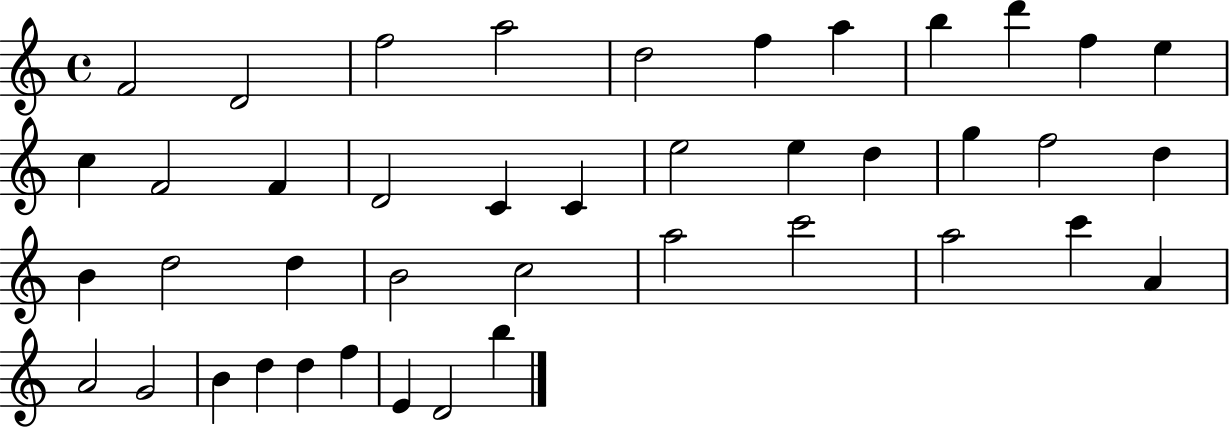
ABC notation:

X:1
T:
M:C
L:1/8
K:C
F4 D4 | f4 a4 | d4 f2 a2 | b2 d'2 f2 e2 |
c2 F4 F2 | D4 C2 C2 | e4 e2 d2 | g2 f4 d2 |
B2 d4 d2 | B4 c4 | a4 c'4 | a4 c'2 A2 |
A4 G4 | B2 d2 d2 f2 | E2 D4 b2 |]